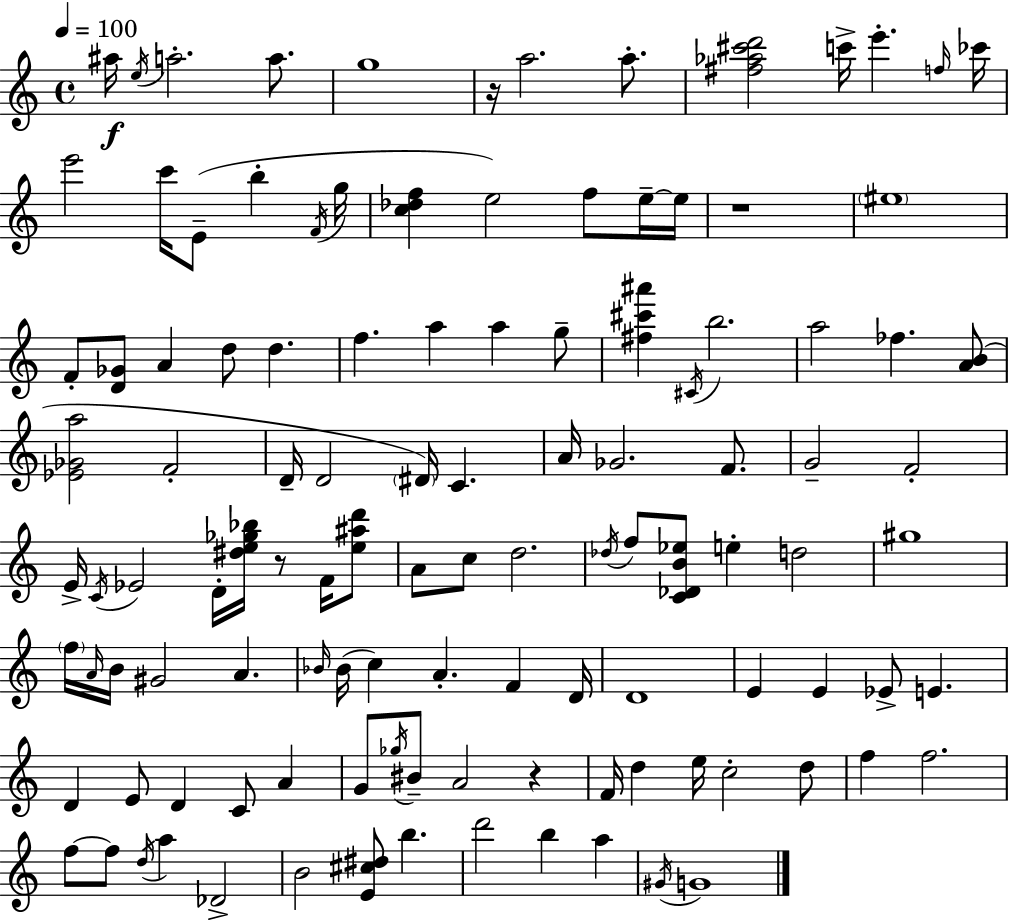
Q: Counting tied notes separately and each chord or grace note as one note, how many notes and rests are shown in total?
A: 115